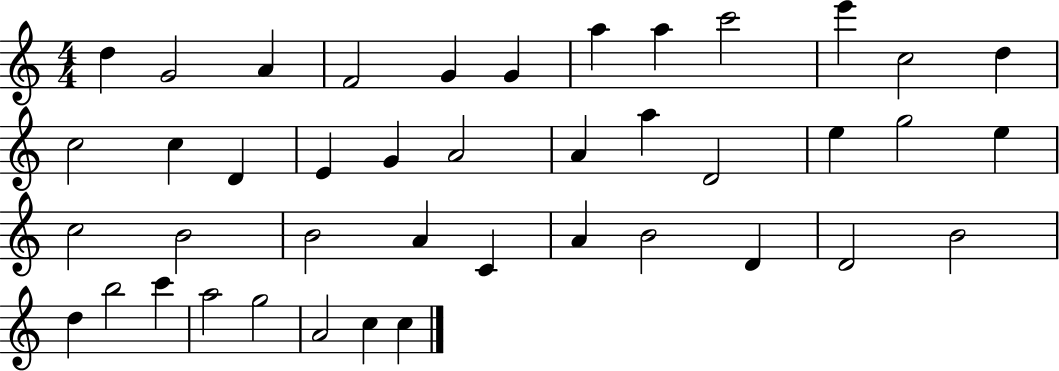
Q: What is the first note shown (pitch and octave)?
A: D5